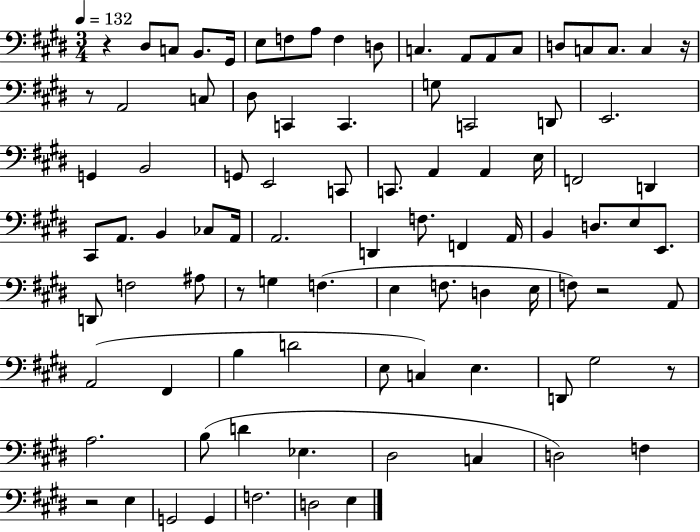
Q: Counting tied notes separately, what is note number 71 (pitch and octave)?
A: G#3